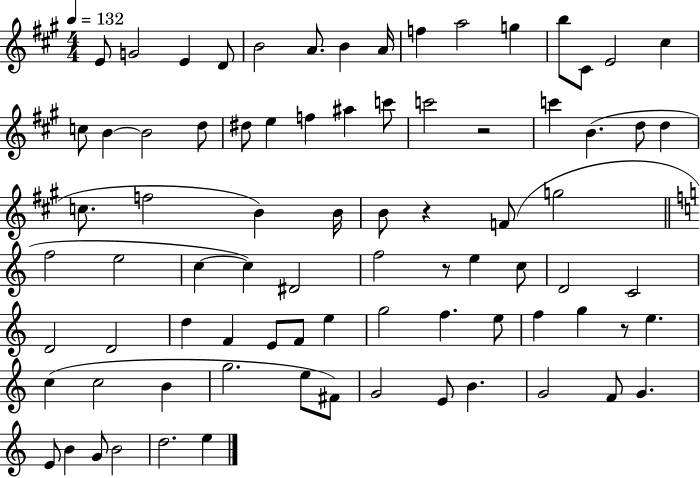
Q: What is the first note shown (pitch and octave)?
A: E4